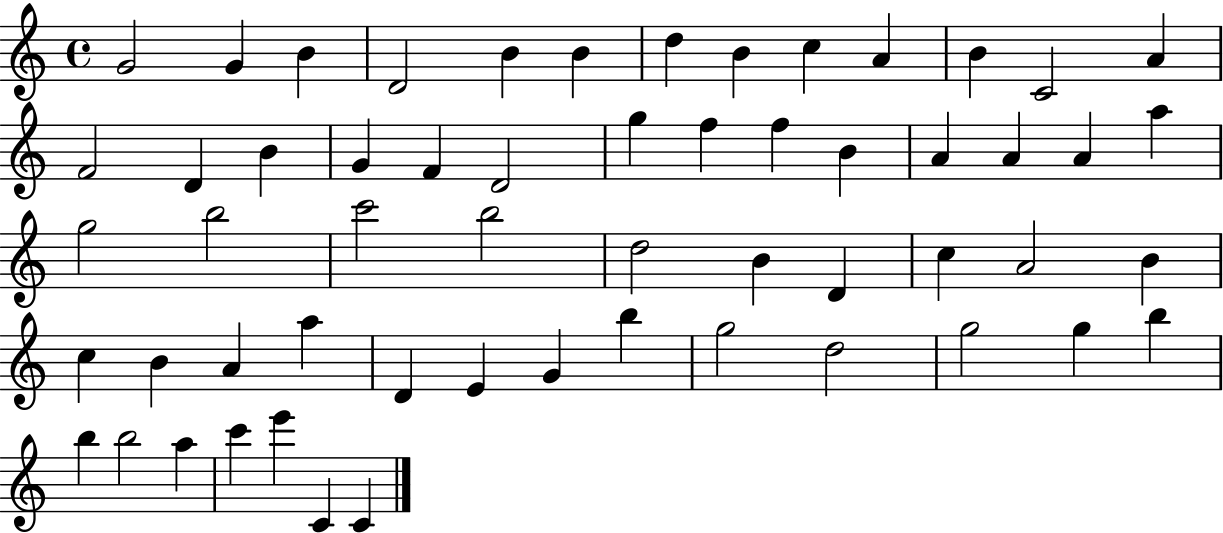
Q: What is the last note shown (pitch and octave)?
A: C4